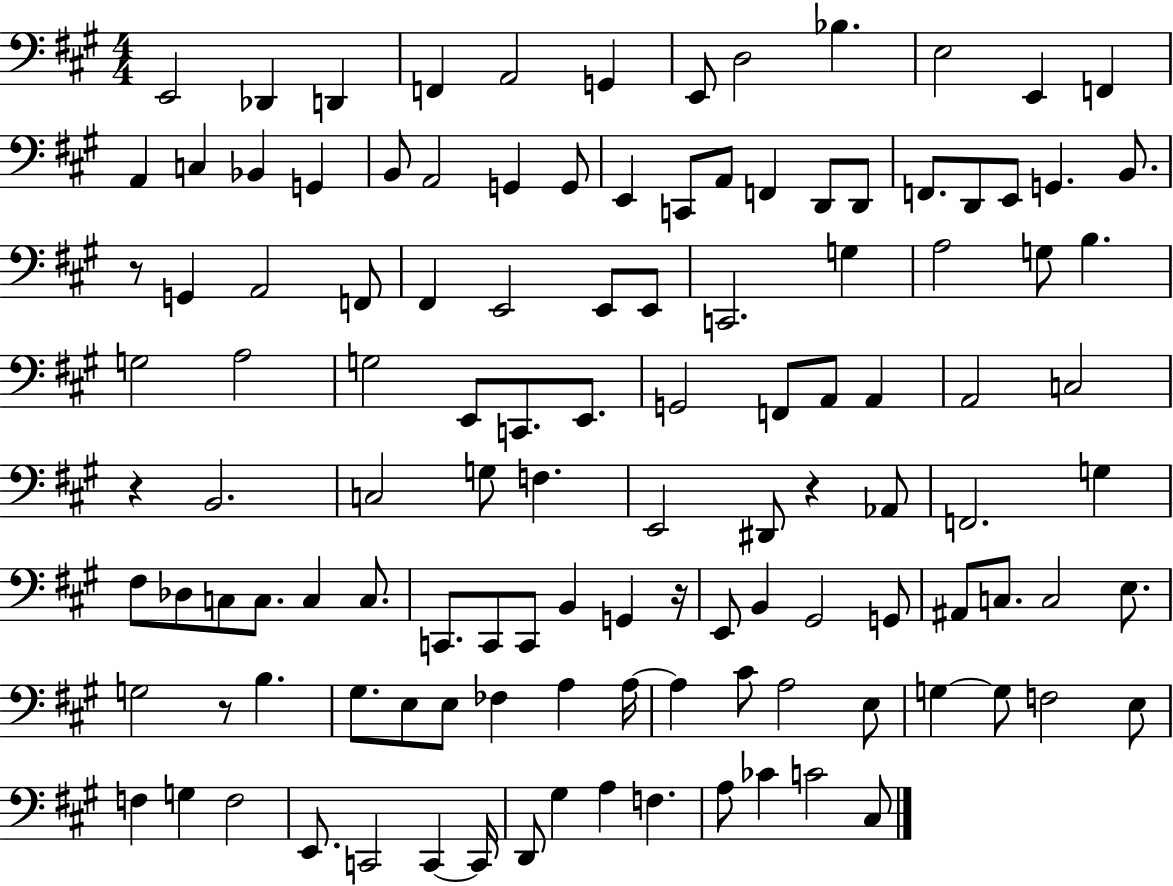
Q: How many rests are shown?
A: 5